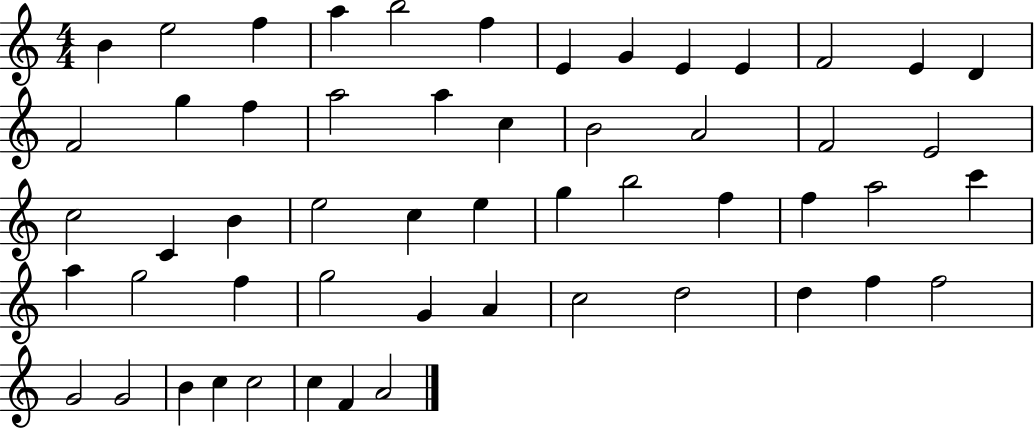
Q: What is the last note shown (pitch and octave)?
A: A4